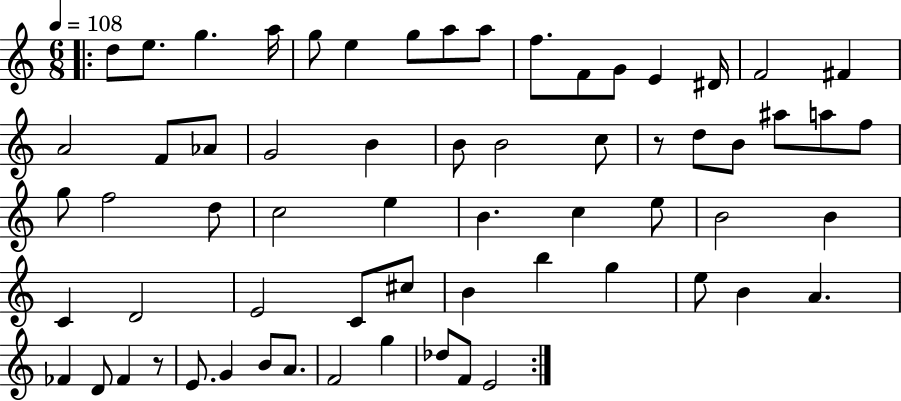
D5/e E5/e. G5/q. A5/s G5/e E5/q G5/e A5/e A5/e F5/e. F4/e G4/e E4/q D#4/s F4/h F#4/q A4/h F4/e Ab4/e G4/h B4/q B4/e B4/h C5/e R/e D5/e B4/e A#5/e A5/e F5/e G5/e F5/h D5/e C5/h E5/q B4/q. C5/q E5/e B4/h B4/q C4/q D4/h E4/h C4/e C#5/e B4/q B5/q G5/q E5/e B4/q A4/q. Fb4/q D4/e Fb4/q R/e E4/e. G4/q B4/e A4/e. F4/h G5/q Db5/e F4/e E4/h